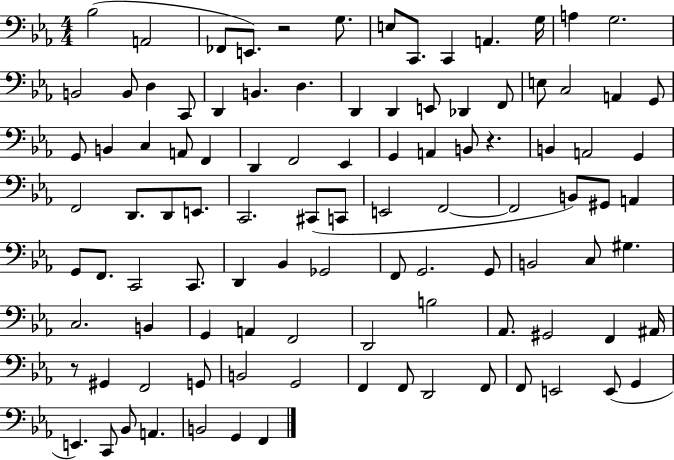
X:1
T:
M:4/4
L:1/8
K:Eb clef=bass
(B,4 =A,,4 | _F,, =E,,3/2) z4 G,3/2 | =E, C,,3/2 C,,2 =A,,3 G,/2 | =A,2 G,6 |
=B,,4 =B,, D,2 C,, | D,,2 =B,,3 D,3 | D,,2 D,,2 =E,, _D,,2 F,, | =E, C,4 =A,,2 G,, |
G,, =B,,2 C,2 =A,, F,,2 | D,,2 F,,4 E,,2 | G,,2 =A,,2 =B,, z3 | =B,,2 =A,,4 G,,2 |
F,,4 D,,3/2 D,, =E,,3/2 | C,,6 (^C,, =C,, | =E,,4 F,,4- | F,,4 =B,,) ^G,, =A,,2 |
G,, F,,3/2 C,,4 C,,3/2 | D,,2 B,,2 _G,,4 | F,, G,,6 G,, | =B,,4 C, ^G,3 |
C,6 =B,,2 | G,,2 =A,,2 F,,4 | D,,4 =B,4 | A,,3/2 ^G,,4 F,,2 ^A,,/2 |
z ^G,,2 F,,4 =G,, | =B,,4 G,,4 | F,,2 F,, D,,4 F,, | F,, =E,,4 (=E,, G,,2 |
=E,,3) C,, B,, =A,,3 | =B,,4 G,,2 F,,2 |]